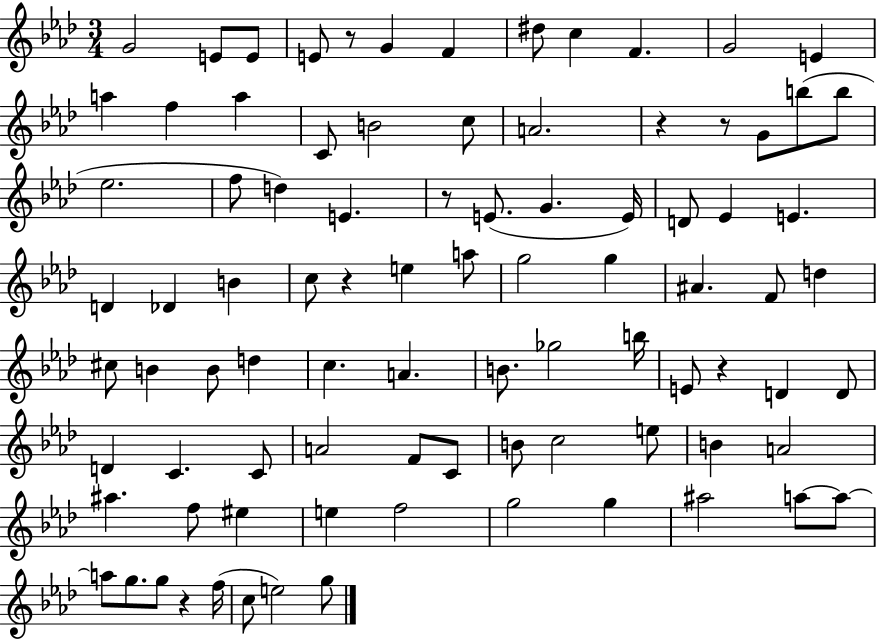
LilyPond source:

{
  \clef treble
  \numericTimeSignature
  \time 3/4
  \key aes \major
  g'2 e'8 e'8 | e'8 r8 g'4 f'4 | dis''8 c''4 f'4. | g'2 e'4 | \break a''4 f''4 a''4 | c'8 b'2 c''8 | a'2. | r4 r8 g'8 b''8( b''8 | \break ees''2. | f''8 d''4) e'4. | r8 e'8.( g'4. e'16) | d'8 ees'4 e'4. | \break d'4 des'4 b'4 | c''8 r4 e''4 a''8 | g''2 g''4 | ais'4. f'8 d''4 | \break cis''8 b'4 b'8 d''4 | c''4. a'4. | b'8. ges''2 b''16 | e'8 r4 d'4 d'8 | \break d'4 c'4. c'8 | a'2 f'8 c'8 | b'8 c''2 e''8 | b'4 a'2 | \break ais''4. f''8 eis''4 | e''4 f''2 | g''2 g''4 | ais''2 a''8~ a''8~ | \break a''8 g''8. g''8 r4 f''16( | c''8 e''2) g''8 | \bar "|."
}